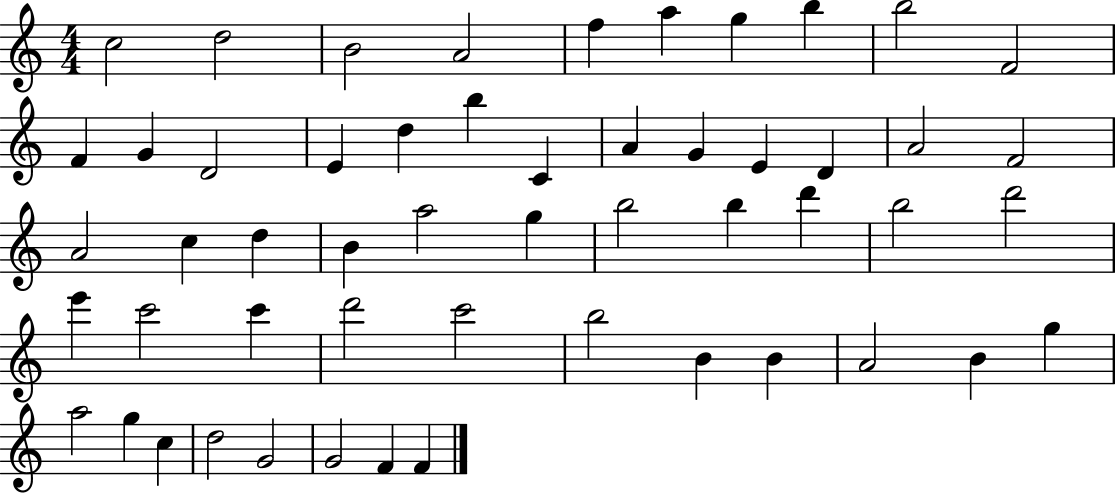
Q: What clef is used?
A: treble